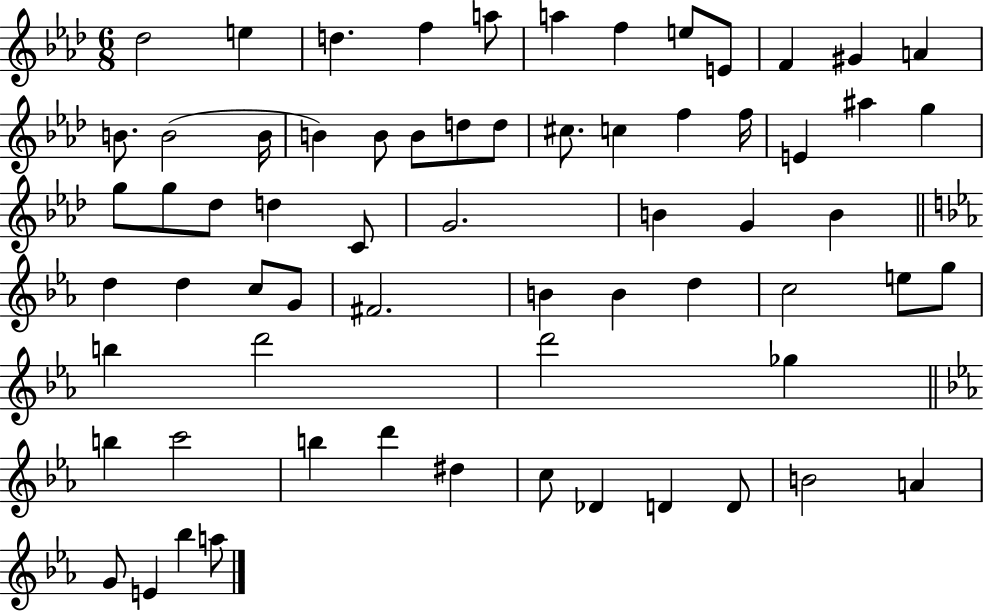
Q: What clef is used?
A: treble